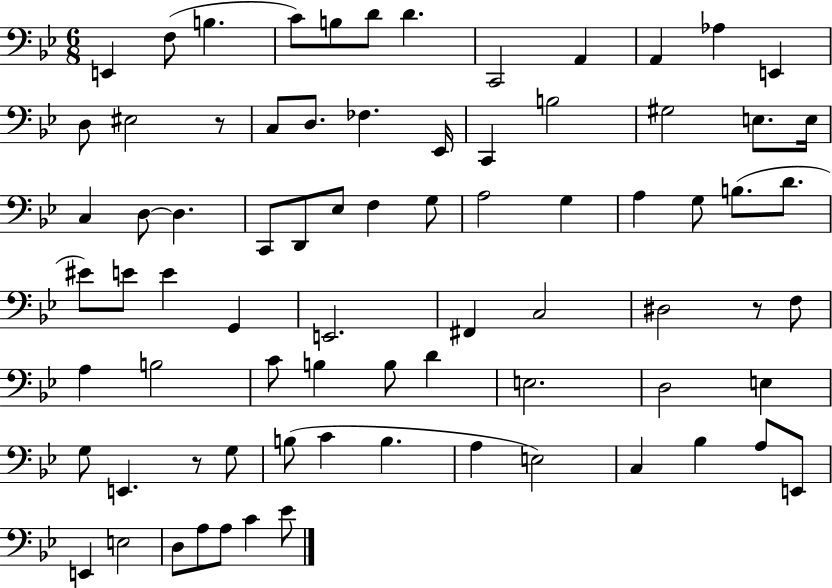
{
  \clef bass
  \numericTimeSignature
  \time 6/8
  \key bes \major
  e,4 f8( b4. | c'8) b8 d'8 d'4. | c,2 a,4 | a,4 aes4 e,4 | \break d8 eis2 r8 | c8 d8. fes4. ees,16 | c,4 b2 | gis2 e8. e16 | \break c4 d8~ d4. | c,8 d,8 ees8 f4 g8 | a2 g4 | a4 g8 b8.( d'8. | \break eis'8) e'8 e'4 g,4 | e,2. | fis,4 c2 | dis2 r8 f8 | \break a4 b2 | c'8 b4 b8 d'4 | e2. | d2 e4 | \break g8 e,4. r8 g8 | b8( c'4 b4. | a4 e2) | c4 bes4 a8 e,8 | \break e,4 e2 | d8 a8 a8 c'4 ees'8 | \bar "|."
}